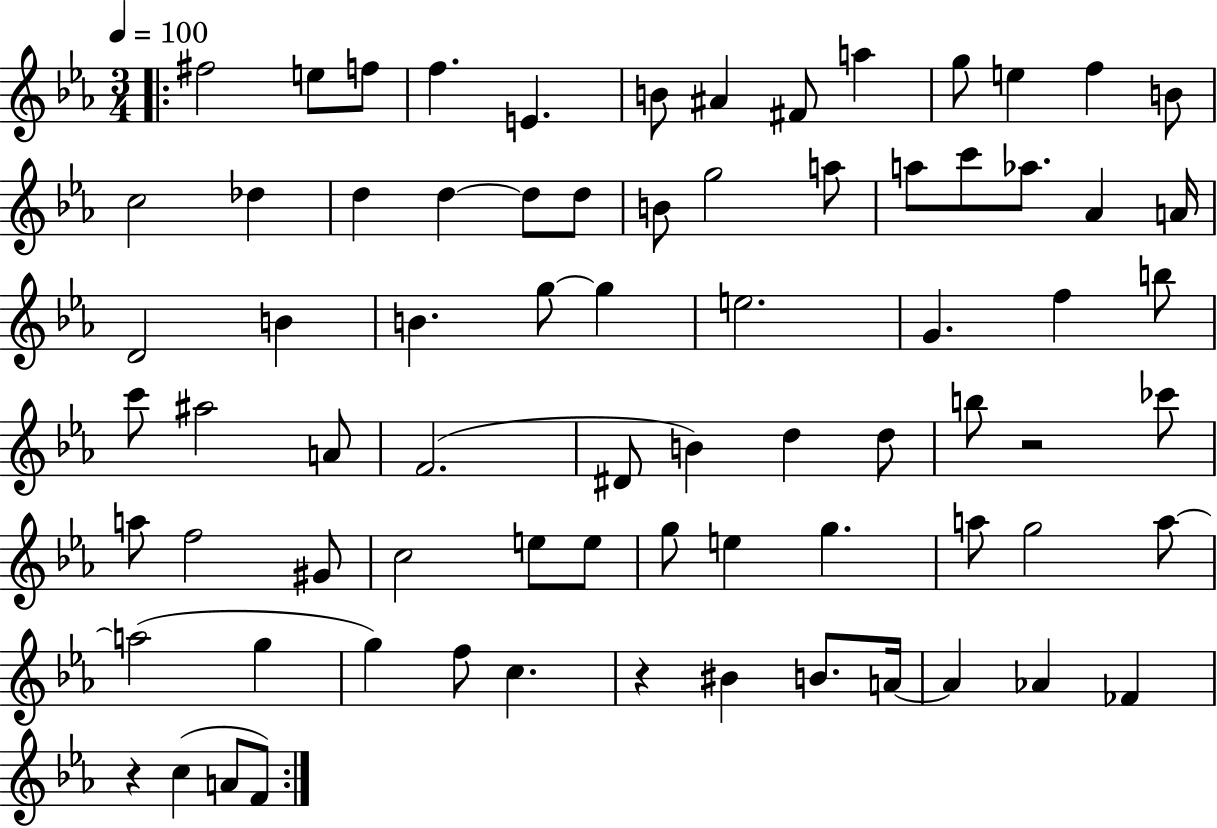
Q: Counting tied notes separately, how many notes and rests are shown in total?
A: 75